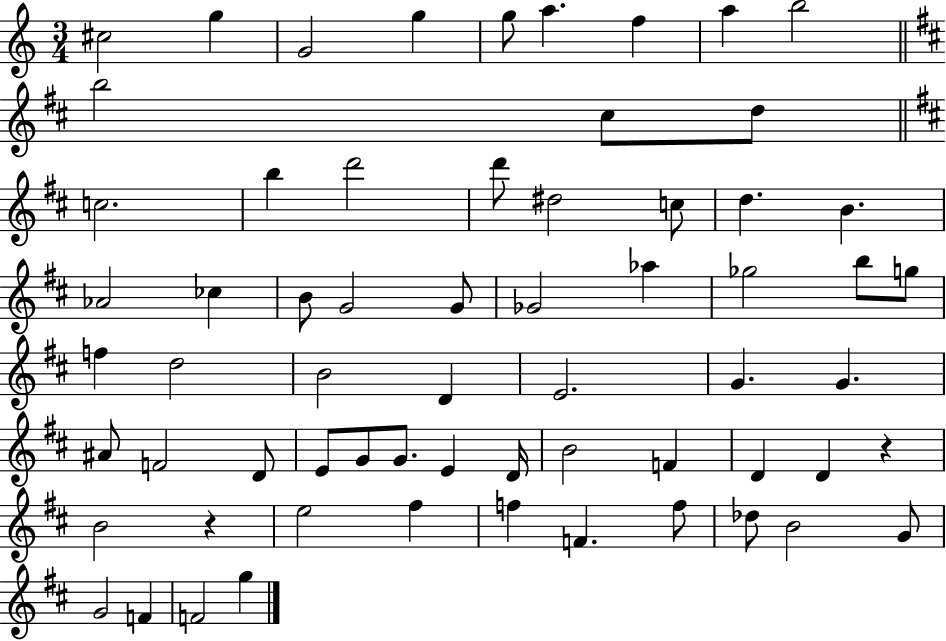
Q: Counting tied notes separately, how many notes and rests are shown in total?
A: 64